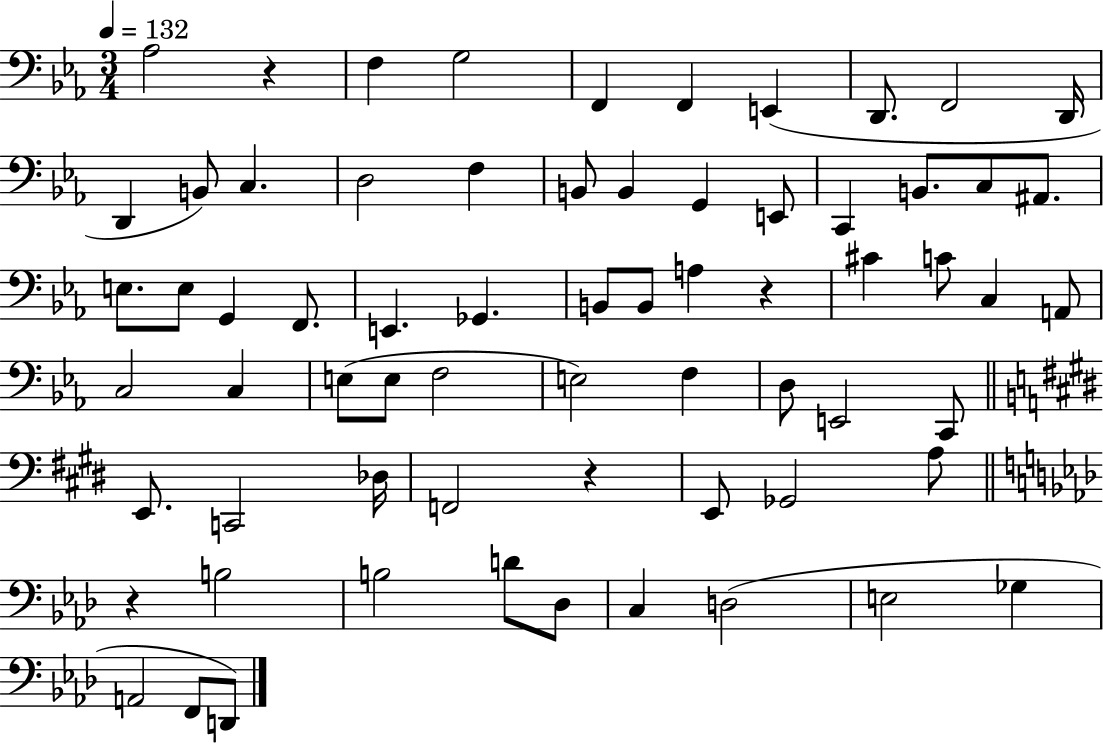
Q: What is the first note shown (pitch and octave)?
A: Ab3